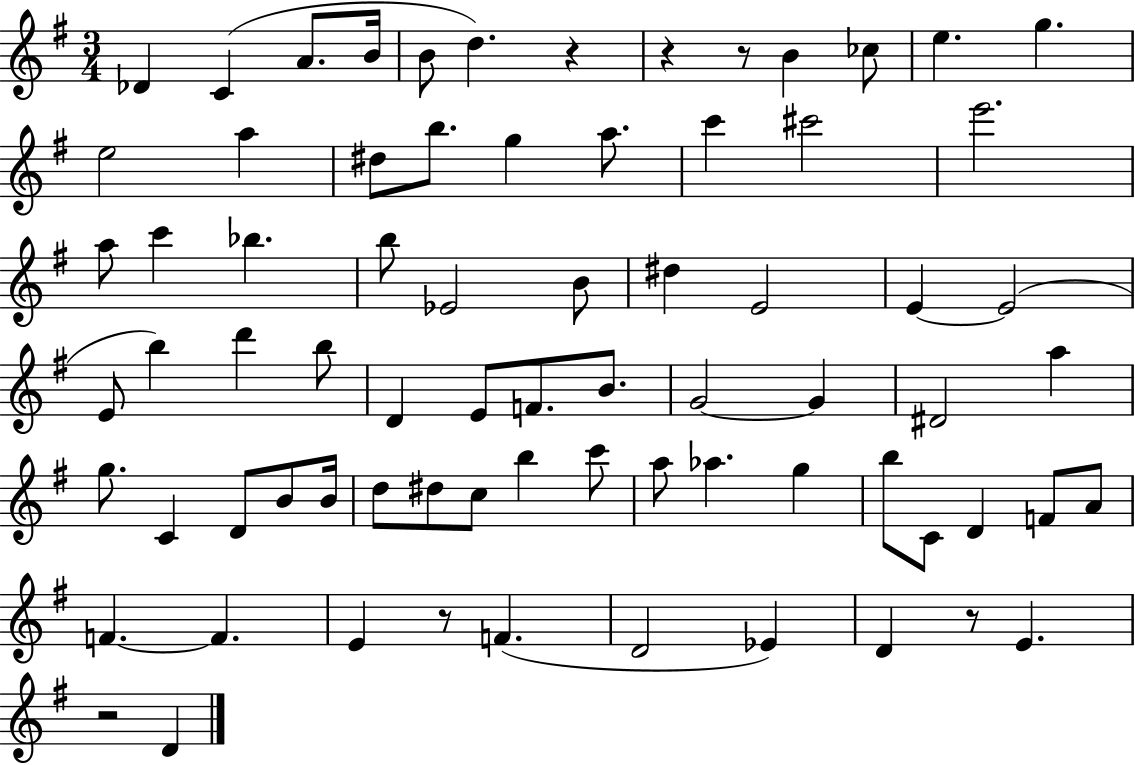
Db4/q C4/q A4/e. B4/s B4/e D5/q. R/q R/q R/e B4/q Cb5/e E5/q. G5/q. E5/h A5/q D#5/e B5/e. G5/q A5/e. C6/q C#6/h E6/h. A5/e C6/q Bb5/q. B5/e Eb4/h B4/e D#5/q E4/h E4/q E4/h E4/e B5/q D6/q B5/e D4/q E4/e F4/e. B4/e. G4/h G4/q D#4/h A5/q G5/e. C4/q D4/e B4/e B4/s D5/e D#5/e C5/e B5/q C6/e A5/e Ab5/q. G5/q B5/e C4/e D4/q F4/e A4/e F4/q. F4/q. E4/q R/e F4/q. D4/h Eb4/q D4/q R/e E4/q. R/h D4/q